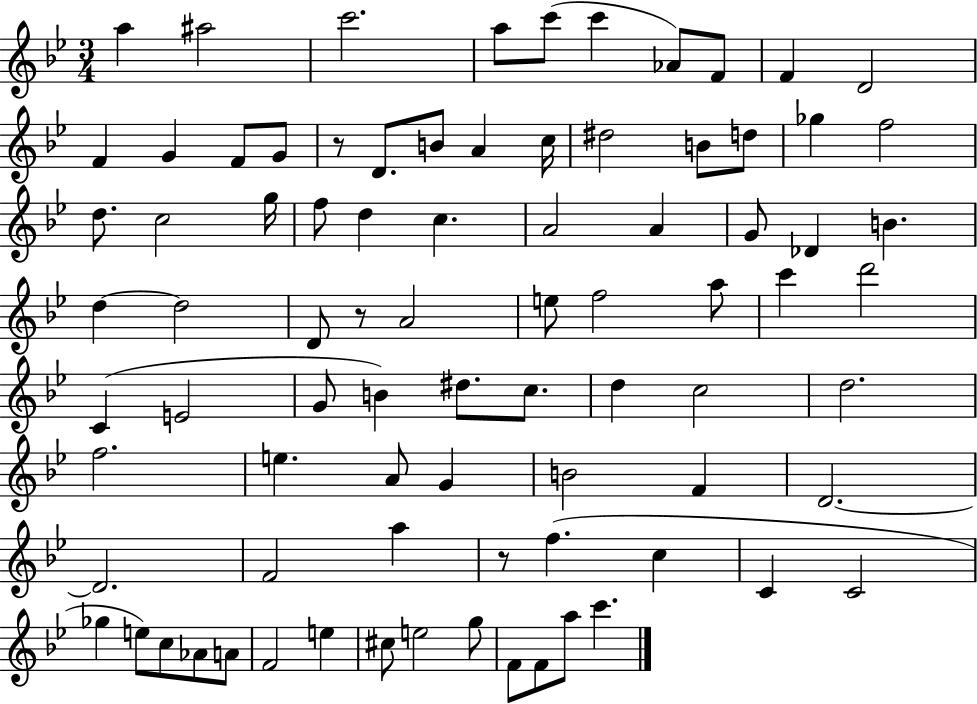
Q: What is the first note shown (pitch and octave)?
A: A5